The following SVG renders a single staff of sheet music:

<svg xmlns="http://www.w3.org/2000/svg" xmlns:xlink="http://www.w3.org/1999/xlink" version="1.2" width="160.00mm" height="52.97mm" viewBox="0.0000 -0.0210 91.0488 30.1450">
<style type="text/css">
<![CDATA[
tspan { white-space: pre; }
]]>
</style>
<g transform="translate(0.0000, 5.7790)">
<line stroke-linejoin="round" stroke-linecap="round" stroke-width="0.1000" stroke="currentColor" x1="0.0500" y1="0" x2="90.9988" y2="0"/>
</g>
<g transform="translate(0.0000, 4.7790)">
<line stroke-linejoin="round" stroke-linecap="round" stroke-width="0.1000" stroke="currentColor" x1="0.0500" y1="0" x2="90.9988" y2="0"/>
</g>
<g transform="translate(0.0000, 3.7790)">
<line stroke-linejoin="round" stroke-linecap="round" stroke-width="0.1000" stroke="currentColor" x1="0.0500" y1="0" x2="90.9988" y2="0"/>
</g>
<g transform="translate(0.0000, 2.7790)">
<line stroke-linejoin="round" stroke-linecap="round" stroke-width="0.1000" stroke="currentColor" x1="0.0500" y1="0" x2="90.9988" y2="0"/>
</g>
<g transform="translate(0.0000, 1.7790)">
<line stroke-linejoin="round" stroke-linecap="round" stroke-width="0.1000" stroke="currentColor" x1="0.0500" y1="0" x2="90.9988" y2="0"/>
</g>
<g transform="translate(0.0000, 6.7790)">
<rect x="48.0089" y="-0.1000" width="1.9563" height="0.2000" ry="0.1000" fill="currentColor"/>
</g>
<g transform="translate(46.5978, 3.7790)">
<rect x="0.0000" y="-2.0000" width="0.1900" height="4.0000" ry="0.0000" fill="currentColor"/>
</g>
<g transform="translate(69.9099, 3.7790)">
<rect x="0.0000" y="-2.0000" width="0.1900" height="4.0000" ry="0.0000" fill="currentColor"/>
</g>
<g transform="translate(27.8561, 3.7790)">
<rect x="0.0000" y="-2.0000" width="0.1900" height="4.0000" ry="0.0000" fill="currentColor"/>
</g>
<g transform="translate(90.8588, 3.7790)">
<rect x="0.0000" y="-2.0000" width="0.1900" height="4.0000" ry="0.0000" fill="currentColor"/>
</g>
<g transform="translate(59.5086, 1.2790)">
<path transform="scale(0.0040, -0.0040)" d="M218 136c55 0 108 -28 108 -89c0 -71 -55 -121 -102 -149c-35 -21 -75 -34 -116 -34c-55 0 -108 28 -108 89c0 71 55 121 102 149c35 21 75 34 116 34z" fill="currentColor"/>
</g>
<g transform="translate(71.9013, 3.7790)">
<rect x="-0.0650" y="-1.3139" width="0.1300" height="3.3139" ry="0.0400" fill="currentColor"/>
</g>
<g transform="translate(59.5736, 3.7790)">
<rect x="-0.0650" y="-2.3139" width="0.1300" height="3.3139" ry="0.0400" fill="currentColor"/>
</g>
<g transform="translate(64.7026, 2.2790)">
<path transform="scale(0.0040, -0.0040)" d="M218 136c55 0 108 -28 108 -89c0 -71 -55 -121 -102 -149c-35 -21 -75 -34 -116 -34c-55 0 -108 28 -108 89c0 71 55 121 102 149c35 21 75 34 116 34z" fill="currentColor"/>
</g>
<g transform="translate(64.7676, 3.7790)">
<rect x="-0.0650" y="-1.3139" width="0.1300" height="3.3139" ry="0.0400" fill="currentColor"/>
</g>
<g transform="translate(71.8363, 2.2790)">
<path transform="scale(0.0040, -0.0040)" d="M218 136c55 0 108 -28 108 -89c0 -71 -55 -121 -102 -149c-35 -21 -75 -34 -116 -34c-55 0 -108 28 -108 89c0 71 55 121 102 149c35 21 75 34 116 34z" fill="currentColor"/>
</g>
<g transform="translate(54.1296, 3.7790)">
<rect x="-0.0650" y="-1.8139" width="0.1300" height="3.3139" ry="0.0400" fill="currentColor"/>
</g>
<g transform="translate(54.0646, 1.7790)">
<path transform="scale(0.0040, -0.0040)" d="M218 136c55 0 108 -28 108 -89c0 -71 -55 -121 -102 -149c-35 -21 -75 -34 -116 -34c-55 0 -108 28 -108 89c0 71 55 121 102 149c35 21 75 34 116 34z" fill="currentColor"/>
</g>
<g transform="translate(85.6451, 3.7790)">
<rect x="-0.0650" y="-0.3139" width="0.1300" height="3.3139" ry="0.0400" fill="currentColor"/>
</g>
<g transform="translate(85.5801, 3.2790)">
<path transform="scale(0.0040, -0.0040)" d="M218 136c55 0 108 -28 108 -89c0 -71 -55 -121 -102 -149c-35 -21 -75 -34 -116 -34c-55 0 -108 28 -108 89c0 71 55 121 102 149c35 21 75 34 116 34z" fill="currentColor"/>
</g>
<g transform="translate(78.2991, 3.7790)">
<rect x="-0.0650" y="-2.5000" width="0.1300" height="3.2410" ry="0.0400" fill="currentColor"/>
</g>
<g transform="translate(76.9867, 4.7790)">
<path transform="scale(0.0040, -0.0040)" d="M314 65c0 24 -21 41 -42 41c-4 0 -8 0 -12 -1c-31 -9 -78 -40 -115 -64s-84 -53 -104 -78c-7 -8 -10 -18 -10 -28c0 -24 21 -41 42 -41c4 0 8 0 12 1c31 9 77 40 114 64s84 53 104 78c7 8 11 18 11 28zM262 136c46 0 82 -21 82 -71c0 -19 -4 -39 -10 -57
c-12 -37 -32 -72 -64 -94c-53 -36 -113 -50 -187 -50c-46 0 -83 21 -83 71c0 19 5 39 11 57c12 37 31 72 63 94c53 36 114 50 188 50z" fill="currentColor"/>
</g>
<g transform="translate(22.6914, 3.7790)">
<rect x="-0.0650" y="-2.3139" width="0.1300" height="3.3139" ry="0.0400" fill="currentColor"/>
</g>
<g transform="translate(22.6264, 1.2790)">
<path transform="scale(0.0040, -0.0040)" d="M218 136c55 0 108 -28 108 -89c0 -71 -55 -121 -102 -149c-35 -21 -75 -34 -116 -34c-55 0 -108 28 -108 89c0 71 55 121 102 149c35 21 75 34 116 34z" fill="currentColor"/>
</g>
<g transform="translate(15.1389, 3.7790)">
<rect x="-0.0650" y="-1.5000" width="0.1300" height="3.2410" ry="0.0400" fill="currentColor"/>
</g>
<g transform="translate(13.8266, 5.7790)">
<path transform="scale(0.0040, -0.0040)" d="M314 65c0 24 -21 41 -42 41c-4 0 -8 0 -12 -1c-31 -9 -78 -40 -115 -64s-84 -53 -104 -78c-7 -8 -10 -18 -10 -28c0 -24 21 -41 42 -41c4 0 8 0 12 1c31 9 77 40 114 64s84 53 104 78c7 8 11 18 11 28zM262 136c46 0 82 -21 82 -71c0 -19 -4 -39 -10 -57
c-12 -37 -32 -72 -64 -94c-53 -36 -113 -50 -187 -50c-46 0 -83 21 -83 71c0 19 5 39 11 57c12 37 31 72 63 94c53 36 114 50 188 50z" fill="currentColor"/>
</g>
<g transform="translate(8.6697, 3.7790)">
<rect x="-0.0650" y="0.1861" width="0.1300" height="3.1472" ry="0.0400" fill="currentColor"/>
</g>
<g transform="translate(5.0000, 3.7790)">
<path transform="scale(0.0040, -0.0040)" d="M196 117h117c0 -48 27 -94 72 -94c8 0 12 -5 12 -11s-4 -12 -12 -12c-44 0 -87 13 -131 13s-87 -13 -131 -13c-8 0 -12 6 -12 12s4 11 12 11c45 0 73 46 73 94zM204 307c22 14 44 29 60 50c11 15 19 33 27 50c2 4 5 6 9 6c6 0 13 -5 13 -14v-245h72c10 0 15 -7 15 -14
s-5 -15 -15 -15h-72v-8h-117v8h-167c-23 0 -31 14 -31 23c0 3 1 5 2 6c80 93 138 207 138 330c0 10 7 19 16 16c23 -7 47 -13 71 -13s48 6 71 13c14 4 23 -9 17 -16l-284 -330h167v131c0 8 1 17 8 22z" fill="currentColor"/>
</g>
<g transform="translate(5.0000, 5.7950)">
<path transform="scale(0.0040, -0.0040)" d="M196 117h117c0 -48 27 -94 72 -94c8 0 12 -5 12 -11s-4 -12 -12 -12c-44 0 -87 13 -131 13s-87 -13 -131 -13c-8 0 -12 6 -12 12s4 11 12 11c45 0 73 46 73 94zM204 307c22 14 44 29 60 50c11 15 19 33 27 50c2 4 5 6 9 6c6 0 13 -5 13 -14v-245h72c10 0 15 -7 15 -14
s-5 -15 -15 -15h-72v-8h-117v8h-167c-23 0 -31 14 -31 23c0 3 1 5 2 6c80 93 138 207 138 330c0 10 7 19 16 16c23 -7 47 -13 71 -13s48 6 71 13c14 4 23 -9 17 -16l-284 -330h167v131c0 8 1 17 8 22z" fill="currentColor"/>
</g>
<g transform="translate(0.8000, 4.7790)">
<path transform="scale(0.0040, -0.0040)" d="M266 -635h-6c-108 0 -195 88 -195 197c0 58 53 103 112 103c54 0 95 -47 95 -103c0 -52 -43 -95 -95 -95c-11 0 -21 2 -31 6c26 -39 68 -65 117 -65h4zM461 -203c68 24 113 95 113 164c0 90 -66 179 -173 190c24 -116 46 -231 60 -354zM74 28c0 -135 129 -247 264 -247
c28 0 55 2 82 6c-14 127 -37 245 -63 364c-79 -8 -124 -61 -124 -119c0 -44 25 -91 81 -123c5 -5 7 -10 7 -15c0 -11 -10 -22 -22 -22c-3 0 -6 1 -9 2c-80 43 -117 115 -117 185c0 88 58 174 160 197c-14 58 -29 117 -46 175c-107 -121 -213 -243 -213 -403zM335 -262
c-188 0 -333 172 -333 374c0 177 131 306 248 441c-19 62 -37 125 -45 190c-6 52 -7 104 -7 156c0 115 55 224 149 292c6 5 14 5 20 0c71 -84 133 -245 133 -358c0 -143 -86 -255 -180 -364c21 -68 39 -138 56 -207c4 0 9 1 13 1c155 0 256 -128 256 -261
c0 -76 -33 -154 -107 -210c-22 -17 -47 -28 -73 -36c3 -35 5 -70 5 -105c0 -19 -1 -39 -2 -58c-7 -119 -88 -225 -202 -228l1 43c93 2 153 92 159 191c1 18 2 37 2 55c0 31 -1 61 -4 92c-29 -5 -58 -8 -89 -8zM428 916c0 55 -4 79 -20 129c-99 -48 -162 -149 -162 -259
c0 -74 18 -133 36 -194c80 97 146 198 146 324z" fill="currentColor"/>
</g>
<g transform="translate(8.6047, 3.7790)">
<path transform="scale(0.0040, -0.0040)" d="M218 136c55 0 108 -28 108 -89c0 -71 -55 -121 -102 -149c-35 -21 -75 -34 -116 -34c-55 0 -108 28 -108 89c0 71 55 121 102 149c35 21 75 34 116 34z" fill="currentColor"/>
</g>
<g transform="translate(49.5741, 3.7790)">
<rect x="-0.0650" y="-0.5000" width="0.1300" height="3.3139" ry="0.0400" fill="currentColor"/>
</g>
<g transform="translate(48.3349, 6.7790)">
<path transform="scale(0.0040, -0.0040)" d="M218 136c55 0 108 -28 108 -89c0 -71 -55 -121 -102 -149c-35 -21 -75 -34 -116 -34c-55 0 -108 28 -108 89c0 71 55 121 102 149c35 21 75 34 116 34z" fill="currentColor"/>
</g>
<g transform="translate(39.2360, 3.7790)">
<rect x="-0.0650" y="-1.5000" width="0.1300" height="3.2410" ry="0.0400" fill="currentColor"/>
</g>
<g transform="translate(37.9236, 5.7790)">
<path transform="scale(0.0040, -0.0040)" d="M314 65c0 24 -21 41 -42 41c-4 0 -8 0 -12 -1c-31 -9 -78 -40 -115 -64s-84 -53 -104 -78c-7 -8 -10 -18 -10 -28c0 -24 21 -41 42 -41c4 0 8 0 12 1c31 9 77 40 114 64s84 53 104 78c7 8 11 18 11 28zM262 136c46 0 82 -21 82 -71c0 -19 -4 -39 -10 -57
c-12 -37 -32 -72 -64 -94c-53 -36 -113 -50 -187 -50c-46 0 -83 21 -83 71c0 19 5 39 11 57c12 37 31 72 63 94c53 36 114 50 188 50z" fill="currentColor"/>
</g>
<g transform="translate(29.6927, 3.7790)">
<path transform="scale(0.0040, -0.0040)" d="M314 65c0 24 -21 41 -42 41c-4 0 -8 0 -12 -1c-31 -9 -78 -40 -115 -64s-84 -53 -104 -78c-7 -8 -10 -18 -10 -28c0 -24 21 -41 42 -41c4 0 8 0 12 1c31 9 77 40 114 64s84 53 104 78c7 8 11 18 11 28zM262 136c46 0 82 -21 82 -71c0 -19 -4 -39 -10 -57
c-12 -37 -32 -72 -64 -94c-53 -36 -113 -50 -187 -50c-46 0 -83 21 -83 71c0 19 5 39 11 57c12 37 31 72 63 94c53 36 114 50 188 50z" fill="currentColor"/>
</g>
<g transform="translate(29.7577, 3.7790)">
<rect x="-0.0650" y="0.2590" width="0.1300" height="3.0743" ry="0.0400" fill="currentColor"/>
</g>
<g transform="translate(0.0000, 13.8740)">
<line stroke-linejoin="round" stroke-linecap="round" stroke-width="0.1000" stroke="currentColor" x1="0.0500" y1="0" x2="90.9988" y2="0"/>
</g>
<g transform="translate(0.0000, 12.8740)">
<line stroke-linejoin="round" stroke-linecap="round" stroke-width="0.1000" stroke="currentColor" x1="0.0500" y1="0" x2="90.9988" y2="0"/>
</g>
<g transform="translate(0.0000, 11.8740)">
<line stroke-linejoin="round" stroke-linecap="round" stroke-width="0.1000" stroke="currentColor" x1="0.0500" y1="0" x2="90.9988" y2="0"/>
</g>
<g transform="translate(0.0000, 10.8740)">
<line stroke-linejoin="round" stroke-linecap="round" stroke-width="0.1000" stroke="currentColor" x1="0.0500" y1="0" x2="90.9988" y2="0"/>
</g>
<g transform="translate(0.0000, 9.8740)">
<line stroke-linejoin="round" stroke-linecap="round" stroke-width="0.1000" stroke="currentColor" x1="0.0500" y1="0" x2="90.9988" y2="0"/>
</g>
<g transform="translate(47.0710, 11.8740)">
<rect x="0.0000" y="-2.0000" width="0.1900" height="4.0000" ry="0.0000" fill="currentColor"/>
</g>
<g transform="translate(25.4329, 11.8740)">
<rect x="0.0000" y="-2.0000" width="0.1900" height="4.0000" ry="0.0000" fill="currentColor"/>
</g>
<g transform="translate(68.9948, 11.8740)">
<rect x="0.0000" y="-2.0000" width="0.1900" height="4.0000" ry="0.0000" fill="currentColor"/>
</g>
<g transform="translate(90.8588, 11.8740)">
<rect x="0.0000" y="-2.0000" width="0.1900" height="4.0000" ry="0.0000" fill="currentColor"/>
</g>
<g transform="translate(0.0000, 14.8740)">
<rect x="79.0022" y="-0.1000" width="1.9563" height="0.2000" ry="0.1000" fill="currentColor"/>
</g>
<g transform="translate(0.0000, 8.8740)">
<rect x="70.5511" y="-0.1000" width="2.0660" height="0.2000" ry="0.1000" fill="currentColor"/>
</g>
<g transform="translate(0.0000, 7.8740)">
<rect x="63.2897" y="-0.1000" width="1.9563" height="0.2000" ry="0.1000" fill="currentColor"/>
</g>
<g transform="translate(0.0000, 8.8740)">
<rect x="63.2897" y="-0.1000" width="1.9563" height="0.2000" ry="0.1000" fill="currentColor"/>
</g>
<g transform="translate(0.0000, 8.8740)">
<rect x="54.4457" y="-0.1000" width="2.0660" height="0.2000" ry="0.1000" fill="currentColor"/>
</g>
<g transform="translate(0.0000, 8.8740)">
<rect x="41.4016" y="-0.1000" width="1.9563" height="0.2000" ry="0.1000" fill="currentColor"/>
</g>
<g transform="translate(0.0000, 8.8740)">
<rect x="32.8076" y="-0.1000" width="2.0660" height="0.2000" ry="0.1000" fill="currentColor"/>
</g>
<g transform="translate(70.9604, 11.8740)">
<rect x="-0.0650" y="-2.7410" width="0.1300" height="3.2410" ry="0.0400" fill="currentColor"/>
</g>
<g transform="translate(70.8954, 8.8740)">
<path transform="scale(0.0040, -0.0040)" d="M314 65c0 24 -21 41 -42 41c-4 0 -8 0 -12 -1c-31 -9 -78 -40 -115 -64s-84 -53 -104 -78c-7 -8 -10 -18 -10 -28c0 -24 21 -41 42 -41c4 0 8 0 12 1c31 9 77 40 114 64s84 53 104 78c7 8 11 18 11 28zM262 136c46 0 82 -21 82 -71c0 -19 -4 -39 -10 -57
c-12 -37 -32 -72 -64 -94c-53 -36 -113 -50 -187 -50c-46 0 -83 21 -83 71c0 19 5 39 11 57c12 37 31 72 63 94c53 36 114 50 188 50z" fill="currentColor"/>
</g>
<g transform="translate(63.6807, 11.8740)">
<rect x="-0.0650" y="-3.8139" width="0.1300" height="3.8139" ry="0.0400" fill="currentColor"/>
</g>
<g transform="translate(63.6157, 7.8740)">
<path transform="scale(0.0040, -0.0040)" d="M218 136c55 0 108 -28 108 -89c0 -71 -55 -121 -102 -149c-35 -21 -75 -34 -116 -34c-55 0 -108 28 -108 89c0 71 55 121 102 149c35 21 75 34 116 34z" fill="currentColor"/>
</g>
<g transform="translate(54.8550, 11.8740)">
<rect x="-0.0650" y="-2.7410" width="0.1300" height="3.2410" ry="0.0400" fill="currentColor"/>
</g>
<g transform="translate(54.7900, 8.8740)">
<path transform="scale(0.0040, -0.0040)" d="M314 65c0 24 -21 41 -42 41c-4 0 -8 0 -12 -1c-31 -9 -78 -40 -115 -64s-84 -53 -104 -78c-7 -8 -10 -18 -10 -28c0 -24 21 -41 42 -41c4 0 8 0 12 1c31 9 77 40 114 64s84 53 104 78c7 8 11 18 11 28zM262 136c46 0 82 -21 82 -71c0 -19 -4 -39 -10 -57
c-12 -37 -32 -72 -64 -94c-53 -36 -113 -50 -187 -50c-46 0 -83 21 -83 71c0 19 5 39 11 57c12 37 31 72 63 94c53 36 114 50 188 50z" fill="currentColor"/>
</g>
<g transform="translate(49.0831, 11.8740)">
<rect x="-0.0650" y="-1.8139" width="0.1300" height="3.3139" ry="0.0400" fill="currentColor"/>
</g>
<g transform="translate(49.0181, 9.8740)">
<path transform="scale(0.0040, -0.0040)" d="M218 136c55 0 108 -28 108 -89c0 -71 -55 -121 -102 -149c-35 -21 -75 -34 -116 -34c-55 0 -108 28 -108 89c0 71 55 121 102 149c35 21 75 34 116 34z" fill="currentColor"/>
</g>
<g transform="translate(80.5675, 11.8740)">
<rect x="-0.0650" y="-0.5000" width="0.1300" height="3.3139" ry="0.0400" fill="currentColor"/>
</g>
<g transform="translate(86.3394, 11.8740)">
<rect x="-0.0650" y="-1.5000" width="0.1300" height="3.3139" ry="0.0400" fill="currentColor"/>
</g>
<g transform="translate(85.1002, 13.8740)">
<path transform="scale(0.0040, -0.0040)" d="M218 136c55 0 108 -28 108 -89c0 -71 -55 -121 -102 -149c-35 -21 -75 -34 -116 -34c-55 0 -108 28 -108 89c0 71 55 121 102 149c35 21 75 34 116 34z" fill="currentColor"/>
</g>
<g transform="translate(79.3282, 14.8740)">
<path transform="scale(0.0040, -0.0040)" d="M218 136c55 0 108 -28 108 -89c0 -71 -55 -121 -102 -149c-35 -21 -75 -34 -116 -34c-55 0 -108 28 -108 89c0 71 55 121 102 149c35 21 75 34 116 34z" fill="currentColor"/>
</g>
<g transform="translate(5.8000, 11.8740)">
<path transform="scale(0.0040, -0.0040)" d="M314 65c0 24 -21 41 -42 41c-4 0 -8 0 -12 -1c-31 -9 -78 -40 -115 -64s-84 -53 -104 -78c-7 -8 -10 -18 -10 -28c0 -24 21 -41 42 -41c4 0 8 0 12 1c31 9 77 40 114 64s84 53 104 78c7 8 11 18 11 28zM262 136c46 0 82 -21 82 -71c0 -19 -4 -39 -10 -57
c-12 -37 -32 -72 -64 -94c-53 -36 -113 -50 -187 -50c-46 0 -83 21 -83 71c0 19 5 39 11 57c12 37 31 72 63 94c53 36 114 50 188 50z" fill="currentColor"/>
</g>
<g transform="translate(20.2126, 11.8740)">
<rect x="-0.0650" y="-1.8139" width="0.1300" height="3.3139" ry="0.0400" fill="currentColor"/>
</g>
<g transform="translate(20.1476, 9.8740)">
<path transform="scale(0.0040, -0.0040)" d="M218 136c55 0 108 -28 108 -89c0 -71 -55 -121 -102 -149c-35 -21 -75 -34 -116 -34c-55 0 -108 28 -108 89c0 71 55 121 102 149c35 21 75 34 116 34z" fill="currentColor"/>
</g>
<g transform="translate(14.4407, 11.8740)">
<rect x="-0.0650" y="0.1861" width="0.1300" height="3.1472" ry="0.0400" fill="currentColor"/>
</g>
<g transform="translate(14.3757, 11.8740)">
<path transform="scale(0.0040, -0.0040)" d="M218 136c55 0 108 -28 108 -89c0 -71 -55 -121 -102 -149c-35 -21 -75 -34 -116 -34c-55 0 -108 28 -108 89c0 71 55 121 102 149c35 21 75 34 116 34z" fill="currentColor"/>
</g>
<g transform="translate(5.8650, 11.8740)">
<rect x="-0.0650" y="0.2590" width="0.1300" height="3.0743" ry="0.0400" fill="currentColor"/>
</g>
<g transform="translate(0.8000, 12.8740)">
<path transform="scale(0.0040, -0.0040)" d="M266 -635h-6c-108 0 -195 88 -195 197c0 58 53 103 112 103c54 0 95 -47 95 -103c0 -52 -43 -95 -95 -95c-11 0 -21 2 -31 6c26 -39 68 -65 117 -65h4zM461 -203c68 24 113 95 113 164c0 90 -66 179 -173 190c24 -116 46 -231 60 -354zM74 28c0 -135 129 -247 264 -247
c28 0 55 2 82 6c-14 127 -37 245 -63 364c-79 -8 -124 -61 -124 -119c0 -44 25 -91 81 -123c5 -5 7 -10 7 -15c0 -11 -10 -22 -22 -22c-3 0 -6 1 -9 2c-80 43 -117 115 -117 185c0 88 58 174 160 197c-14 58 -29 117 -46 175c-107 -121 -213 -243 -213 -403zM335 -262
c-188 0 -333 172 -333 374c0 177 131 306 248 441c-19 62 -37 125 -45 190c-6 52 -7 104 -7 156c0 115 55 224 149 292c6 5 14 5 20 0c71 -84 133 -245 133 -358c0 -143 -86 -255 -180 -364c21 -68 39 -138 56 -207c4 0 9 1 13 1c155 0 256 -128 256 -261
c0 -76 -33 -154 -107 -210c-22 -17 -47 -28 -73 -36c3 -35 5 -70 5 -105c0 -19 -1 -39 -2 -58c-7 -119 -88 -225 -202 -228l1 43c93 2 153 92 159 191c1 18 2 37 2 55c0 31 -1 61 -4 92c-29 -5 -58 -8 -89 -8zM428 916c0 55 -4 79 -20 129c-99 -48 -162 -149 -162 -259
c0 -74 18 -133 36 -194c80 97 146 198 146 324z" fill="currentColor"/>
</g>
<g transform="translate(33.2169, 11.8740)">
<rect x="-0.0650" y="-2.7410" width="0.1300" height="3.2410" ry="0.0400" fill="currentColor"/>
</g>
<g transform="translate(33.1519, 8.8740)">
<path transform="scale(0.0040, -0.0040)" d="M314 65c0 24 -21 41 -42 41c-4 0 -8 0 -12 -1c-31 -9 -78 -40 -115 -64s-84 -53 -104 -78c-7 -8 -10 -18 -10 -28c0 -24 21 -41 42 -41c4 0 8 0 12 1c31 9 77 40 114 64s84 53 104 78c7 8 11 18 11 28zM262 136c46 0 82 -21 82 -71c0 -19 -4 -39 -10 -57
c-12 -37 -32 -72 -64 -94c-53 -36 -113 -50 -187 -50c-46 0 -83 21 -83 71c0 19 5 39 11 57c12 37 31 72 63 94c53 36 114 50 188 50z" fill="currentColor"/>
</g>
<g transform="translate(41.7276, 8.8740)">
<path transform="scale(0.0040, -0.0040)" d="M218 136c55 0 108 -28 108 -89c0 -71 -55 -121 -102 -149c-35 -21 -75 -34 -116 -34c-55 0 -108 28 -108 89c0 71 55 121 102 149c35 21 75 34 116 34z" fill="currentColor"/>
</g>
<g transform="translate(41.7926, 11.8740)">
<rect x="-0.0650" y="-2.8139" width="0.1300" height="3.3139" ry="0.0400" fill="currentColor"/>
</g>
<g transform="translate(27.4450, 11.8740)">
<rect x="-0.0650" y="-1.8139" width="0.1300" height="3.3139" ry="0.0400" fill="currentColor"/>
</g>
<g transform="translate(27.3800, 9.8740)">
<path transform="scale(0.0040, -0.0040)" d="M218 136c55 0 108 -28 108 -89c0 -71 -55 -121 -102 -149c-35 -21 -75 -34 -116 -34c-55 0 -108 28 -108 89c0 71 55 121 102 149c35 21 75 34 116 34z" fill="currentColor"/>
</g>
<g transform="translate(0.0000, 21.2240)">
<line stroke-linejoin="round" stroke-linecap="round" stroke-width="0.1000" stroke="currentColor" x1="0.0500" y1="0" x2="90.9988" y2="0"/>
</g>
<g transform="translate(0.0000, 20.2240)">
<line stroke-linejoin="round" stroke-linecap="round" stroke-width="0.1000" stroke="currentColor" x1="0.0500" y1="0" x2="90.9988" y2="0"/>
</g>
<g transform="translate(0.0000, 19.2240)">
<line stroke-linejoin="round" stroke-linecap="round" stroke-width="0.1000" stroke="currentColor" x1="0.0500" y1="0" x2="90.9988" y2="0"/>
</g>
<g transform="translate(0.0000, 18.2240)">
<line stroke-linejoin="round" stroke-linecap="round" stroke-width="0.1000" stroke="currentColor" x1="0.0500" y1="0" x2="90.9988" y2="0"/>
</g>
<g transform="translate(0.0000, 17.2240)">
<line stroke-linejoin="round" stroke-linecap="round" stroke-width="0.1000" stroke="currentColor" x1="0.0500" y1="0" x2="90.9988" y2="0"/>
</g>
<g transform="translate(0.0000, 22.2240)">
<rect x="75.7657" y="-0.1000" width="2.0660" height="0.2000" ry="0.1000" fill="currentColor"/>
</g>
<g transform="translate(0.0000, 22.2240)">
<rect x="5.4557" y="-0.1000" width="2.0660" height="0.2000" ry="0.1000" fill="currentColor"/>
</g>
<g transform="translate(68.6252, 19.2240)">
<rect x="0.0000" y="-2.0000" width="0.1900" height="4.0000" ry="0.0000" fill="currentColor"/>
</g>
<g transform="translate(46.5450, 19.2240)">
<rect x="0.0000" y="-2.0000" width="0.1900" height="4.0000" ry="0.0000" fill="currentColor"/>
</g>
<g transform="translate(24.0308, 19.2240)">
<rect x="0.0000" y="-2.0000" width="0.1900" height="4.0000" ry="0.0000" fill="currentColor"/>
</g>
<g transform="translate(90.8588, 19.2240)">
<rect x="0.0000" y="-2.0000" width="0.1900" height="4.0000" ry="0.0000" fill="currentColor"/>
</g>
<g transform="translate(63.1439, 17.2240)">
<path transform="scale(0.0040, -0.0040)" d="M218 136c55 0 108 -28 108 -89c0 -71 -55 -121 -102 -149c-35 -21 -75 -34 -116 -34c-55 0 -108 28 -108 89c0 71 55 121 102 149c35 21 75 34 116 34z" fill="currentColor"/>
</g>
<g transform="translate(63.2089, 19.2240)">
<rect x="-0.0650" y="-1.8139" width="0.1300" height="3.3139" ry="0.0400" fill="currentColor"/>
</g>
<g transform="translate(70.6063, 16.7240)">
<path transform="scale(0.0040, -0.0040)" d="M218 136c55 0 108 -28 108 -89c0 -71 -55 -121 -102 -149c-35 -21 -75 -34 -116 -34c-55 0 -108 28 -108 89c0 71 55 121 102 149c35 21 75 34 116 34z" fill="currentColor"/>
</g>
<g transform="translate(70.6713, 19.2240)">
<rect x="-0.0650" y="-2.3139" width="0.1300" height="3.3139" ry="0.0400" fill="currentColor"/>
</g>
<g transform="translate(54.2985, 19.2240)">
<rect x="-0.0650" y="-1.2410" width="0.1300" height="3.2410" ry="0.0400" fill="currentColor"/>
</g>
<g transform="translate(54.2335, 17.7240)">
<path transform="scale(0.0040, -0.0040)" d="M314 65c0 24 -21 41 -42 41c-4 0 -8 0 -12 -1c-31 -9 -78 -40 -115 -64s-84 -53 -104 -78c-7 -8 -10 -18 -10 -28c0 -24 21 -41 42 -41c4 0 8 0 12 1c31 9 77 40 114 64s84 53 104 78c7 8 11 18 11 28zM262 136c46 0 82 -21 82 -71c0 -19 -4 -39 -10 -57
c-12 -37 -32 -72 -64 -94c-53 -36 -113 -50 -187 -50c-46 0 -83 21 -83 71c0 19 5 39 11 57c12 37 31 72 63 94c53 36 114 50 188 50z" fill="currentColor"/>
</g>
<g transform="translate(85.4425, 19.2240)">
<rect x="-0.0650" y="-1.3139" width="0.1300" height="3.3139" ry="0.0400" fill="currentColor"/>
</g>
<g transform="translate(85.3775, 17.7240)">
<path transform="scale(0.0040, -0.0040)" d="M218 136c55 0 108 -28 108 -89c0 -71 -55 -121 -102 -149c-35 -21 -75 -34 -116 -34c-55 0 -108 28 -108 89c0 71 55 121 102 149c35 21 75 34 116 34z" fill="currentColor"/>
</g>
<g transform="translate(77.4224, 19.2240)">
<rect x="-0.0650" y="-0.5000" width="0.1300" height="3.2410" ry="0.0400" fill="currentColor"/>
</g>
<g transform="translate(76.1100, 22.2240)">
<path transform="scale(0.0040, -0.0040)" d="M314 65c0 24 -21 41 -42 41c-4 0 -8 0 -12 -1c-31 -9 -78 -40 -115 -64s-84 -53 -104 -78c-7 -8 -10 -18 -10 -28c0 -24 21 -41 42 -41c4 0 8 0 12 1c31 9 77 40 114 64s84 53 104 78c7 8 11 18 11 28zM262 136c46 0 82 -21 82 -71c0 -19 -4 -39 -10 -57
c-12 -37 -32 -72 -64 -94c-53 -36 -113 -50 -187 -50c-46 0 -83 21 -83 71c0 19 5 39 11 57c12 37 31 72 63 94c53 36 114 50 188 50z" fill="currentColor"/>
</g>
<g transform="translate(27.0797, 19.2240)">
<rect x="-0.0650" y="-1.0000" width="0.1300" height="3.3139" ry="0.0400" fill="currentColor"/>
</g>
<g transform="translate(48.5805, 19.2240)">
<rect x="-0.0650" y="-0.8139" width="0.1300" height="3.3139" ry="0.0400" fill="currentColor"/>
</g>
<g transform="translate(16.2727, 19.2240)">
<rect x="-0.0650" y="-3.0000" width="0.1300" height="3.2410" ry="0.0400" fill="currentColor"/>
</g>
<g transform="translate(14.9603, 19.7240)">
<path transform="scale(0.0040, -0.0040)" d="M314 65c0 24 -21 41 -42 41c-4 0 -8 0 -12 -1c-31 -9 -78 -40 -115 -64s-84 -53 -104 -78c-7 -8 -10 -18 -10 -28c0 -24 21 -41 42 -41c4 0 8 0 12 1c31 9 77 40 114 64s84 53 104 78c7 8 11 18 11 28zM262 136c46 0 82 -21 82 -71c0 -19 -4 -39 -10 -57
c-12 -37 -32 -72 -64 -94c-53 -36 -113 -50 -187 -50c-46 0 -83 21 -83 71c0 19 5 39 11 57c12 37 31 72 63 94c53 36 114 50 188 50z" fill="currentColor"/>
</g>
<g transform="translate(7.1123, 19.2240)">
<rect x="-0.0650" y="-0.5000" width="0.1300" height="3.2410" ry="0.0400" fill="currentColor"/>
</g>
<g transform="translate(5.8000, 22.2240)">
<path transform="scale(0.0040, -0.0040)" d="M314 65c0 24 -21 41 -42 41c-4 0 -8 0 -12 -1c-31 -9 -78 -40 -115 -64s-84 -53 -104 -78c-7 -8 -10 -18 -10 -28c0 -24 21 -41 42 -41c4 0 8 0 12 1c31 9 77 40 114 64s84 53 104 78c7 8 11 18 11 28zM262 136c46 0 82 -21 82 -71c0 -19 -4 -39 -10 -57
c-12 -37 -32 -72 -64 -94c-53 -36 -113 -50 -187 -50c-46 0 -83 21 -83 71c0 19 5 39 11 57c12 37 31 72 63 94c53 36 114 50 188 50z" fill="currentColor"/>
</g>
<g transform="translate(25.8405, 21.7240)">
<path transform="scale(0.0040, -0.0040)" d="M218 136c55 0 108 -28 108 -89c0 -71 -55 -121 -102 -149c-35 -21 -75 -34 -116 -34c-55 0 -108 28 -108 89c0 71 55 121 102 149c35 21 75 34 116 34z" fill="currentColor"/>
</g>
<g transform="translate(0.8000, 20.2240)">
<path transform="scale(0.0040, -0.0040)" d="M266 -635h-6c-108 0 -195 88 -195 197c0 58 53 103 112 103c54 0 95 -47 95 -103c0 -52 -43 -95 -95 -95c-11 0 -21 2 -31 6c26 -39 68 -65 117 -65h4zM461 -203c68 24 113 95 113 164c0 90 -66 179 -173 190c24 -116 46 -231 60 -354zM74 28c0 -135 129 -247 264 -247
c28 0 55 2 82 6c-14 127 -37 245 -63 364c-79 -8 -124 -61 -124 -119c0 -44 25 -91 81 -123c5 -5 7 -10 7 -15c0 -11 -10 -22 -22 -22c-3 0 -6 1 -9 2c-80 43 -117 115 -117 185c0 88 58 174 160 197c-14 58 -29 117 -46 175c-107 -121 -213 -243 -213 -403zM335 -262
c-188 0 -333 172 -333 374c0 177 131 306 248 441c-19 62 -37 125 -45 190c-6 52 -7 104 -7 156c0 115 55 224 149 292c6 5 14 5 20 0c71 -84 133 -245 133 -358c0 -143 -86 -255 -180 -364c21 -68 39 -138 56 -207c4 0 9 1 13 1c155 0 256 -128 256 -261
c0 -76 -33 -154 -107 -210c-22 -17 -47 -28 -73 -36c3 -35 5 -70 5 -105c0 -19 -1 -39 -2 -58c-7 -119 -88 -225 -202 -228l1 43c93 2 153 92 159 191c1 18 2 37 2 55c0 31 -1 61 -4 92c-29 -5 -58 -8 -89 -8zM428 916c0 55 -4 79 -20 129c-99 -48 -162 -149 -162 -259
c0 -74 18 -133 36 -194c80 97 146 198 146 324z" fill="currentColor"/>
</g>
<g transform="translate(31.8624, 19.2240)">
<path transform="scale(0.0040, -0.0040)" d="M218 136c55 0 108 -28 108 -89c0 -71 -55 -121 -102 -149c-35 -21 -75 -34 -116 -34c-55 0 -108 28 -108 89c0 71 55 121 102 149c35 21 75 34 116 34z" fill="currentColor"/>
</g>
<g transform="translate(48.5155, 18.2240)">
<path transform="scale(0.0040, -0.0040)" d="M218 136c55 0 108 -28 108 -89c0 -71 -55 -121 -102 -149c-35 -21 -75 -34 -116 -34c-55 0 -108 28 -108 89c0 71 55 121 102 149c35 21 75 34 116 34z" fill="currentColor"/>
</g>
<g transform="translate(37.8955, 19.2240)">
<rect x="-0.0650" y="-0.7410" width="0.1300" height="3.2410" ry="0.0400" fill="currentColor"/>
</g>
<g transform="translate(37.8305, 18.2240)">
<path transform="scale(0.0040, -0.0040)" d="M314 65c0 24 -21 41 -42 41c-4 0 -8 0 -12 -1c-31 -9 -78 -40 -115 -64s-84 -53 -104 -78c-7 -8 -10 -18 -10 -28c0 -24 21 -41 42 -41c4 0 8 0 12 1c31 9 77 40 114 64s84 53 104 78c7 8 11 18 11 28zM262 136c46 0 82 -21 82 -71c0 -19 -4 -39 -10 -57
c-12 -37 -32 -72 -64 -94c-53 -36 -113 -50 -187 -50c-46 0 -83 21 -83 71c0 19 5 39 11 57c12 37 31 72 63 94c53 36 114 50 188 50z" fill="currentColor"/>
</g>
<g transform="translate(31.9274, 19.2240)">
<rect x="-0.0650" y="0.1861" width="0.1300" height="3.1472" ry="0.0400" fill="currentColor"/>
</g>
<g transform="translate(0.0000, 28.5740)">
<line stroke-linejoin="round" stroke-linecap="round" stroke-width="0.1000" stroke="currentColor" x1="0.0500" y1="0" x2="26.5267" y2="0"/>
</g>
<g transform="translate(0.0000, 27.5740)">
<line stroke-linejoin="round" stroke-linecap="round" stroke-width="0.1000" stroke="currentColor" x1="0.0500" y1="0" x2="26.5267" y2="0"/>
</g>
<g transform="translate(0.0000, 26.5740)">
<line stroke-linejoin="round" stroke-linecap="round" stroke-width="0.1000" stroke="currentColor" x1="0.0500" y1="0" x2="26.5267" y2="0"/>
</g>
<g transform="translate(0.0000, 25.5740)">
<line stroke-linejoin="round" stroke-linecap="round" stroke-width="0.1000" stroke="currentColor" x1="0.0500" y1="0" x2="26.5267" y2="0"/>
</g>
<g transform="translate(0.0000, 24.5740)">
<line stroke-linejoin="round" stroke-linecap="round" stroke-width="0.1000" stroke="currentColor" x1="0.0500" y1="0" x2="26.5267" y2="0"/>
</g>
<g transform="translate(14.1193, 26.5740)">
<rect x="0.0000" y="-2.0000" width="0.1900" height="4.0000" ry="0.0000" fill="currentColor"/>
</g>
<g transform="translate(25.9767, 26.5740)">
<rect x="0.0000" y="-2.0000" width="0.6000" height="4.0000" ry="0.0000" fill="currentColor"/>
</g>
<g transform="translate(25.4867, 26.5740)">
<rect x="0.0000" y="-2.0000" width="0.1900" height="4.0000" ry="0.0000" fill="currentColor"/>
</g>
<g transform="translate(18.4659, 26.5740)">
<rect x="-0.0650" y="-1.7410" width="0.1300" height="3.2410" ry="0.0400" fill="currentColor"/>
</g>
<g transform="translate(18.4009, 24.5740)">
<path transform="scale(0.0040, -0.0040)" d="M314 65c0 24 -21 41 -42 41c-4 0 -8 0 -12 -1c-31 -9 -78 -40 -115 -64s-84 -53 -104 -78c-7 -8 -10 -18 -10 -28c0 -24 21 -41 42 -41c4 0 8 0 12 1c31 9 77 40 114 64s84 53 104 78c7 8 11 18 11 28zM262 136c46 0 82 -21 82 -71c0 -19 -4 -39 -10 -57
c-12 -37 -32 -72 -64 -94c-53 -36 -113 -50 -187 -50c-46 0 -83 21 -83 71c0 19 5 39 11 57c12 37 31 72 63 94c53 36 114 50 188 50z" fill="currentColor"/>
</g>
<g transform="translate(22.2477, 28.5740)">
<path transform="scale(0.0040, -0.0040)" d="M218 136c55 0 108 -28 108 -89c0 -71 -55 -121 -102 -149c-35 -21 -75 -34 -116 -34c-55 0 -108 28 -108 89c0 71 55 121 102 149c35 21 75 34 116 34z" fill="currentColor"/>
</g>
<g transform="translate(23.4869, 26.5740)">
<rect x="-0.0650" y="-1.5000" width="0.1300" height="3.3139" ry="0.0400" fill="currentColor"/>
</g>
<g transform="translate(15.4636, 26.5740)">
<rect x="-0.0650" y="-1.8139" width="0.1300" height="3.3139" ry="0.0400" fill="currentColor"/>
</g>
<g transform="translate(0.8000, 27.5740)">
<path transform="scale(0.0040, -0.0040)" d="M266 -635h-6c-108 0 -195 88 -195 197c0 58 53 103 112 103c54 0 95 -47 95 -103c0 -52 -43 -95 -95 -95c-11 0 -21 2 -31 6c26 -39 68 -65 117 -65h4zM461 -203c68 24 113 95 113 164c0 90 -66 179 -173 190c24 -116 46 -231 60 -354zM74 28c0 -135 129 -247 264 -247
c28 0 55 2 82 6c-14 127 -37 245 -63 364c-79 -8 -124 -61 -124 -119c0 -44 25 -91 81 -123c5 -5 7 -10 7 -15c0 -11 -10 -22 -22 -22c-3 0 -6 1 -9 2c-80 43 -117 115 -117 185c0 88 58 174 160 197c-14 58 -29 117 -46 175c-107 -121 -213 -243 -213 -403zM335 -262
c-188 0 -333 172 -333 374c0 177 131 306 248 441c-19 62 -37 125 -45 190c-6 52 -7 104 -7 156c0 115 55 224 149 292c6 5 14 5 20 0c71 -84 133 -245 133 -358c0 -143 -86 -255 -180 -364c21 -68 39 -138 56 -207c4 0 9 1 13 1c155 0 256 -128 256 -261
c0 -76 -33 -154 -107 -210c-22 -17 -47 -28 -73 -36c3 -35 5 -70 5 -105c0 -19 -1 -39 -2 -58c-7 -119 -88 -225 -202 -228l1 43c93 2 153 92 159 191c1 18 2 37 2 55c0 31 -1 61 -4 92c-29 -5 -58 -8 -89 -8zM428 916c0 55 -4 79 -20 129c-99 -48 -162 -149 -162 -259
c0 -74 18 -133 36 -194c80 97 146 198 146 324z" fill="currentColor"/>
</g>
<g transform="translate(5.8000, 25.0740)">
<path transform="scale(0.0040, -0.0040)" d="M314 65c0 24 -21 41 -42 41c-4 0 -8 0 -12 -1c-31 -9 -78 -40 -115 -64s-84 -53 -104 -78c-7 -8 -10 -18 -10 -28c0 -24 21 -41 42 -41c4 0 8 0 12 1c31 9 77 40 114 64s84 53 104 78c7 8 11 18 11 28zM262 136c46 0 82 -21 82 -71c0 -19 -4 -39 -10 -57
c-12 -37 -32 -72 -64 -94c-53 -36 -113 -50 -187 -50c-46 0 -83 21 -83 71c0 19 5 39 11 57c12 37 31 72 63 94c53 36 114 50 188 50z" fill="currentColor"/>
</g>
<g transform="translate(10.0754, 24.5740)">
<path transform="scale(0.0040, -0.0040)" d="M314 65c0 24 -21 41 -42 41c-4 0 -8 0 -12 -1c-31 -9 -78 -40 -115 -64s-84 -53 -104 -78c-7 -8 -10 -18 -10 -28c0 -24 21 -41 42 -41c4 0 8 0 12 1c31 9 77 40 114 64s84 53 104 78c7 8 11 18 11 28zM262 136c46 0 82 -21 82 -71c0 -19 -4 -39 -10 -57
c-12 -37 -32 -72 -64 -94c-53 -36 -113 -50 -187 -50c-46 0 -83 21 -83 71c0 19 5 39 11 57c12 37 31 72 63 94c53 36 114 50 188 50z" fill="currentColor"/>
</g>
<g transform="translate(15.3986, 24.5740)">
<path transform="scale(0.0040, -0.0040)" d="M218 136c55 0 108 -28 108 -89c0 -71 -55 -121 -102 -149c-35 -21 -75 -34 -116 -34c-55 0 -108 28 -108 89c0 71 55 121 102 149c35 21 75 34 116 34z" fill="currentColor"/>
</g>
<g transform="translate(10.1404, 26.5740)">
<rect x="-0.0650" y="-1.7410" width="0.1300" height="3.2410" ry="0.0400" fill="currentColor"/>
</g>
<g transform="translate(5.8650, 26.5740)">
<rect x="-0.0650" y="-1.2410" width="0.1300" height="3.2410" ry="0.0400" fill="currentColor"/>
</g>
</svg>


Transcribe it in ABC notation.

X:1
T:
M:4/4
L:1/8
K:C
B2 E4 g2 | B4 E4 | C2 f2 g2 e2 | e2 G4 c2 |
B4 B2 f2 | f2 a4 a2 | f2 a4 c'2 | a4 C2 E2 |
C4 A4 | D2 B2 d4 | d2 e4 f2 | g2 C4 e2 |
e4 f4 | f2 f4 E2 |]